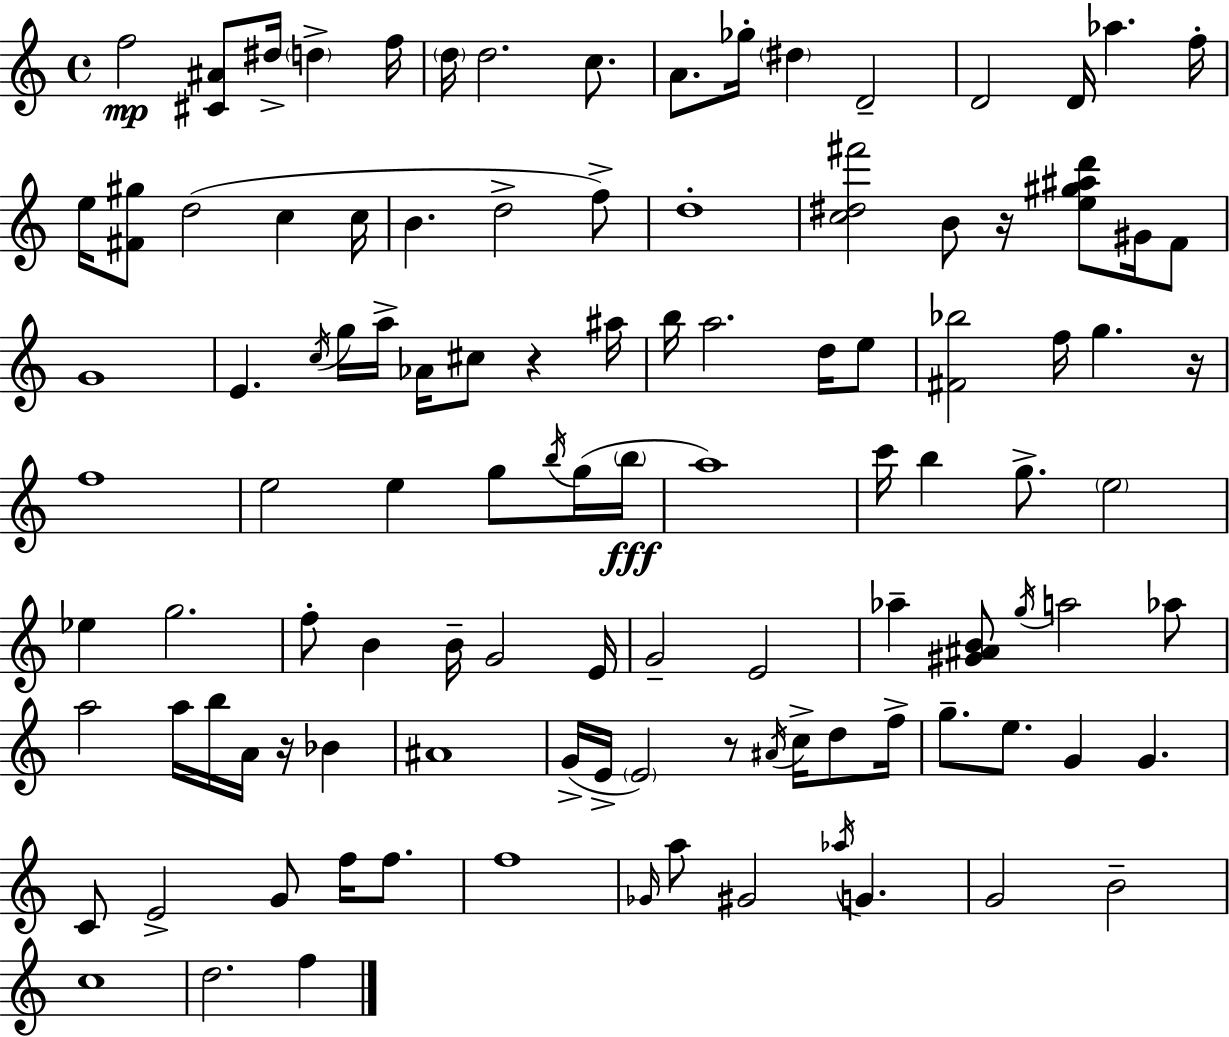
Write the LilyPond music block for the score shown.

{
  \clef treble
  \time 4/4
  \defaultTimeSignature
  \key a \minor
  f''2\mp <cis' ais'>8 dis''16-> \parenthesize d''4-> f''16 | \parenthesize d''16 d''2. c''8. | a'8. ges''16-. \parenthesize dis''4 d'2-- | d'2 d'16 aes''4. f''16-. | \break e''16 <fis' gis''>8 d''2( c''4 c''16 | b'4. d''2-> f''8->) | d''1-. | <c'' dis'' fis'''>2 b'8 r16 <e'' gis'' ais'' d'''>8 gis'16 f'8 | \break g'1 | e'4. \acciaccatura { c''16 } g''16 a''16-> aes'16 cis''8 r4 ais''16 | b''16 a''2. d''16 e''8 | <fis' bes''>2 f''16 g''4. r16 | \break f''1 | e''2 e''4 g''8 \acciaccatura { b''16 } g''16( \parenthesize b''16\fff | a''1) | c'''16 b''4 g''8.-> \parenthesize e''2 | \break ees''4 g''2. | f''8-. b'4 b'16-- g'2 e'16 | g'2-- e'2 | aes''4-- <gis' ais' b'>8 \acciaccatura { g''16 } a''2 aes''8 | \break a''2 a''16 b''16 a'16 r16 bes'4 | ais'1 | g'16->( e'16-> \parenthesize e'2) r8 \acciaccatura { ais'16 } c''16-> d''8 f''16-> | g''8.-- e''8. g'4 g'4. | \break c'8 e'2-> g'8 f''16 f''8. | f''1 | \grace { ges'16 } a''8 gis'2 \acciaccatura { aes''16 } g'4. | g'2 b'2-- | \break c''1 | d''2. f''4 | \bar "|."
}